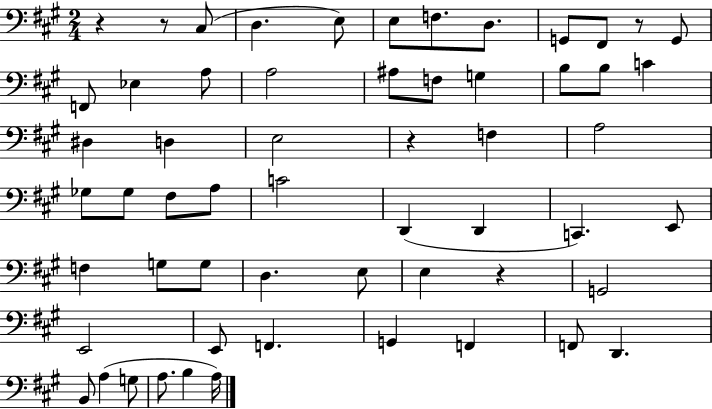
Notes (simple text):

R/q R/e C#3/e D3/q. E3/e E3/e F3/e. D3/e. G2/e F#2/e R/e G2/e F2/e Eb3/q A3/e A3/h A#3/e F3/e G3/q B3/e B3/e C4/q D#3/q D3/q E3/h R/q F3/q A3/h Gb3/e Gb3/e F#3/e A3/e C4/h D2/q D2/q C2/q. E2/e F3/q G3/e G3/e D3/q. E3/e E3/q R/q G2/h E2/h E2/e F2/q. G2/q F2/q F2/e D2/q. B2/e A3/q G3/e A3/e. B3/q A3/s